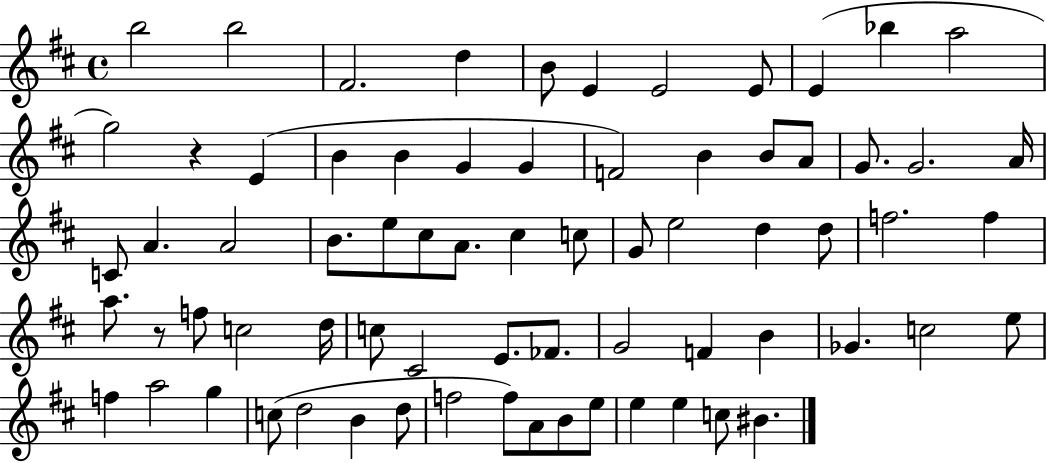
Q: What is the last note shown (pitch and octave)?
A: B#4